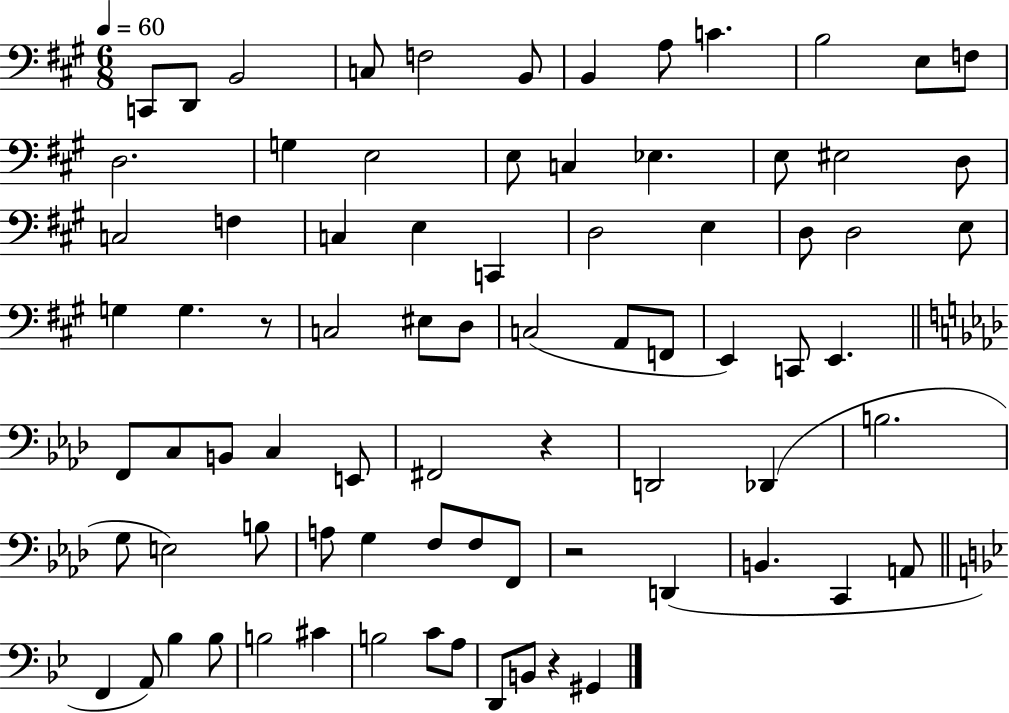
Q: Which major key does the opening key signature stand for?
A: A major